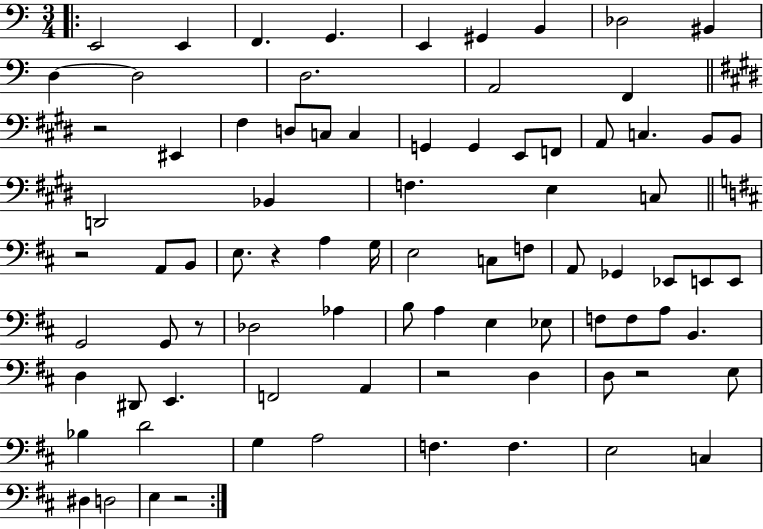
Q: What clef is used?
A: bass